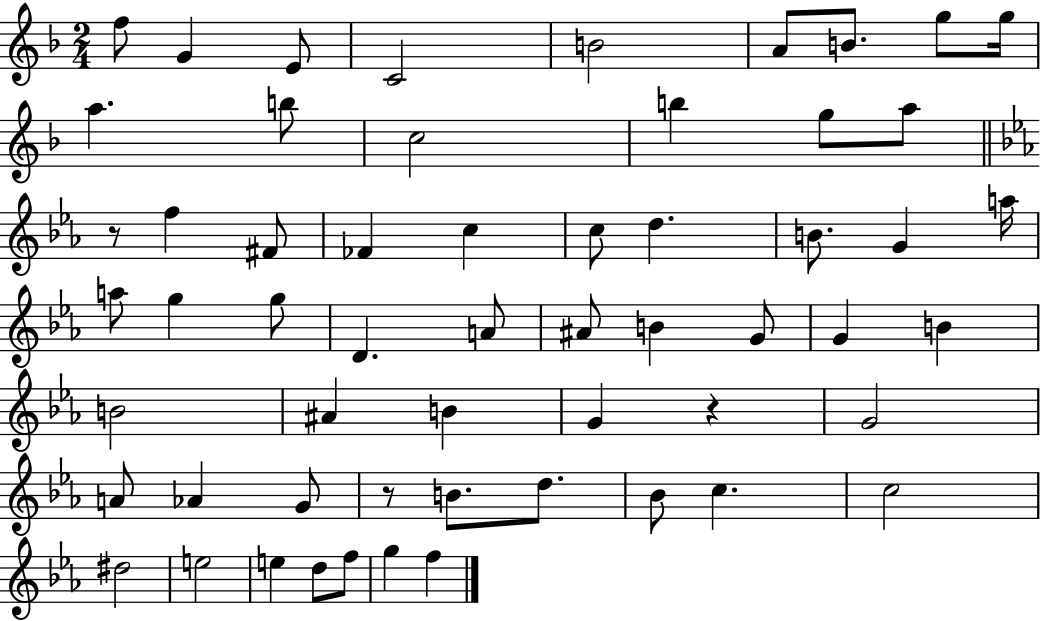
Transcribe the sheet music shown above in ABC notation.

X:1
T:
M:2/4
L:1/8
K:F
f G2 E | C4 | =B4 | A =B3/2 g g/2 |
a3 =b | c4 | =b2 g a ||
K:Eb
z f2 ^F | _F2 c2 | c d3 | =B3/2 G2 =a/2 |
=a g2 g | D3 =A | ^A =B2 G | G2 =B2 |
=B4 | ^A2 =B2 | G2 z2 | G4 |
=A _A2 G | z =B3/2 d3/2 | B c3 | c4 |
^d4 | =e4 | =e2 d f | g2 f2 |]